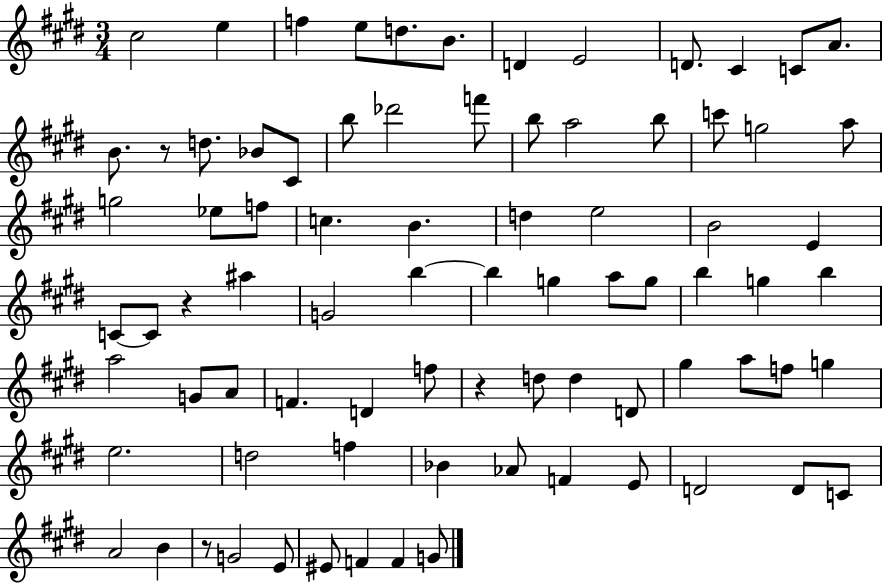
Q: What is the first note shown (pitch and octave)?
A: C#5